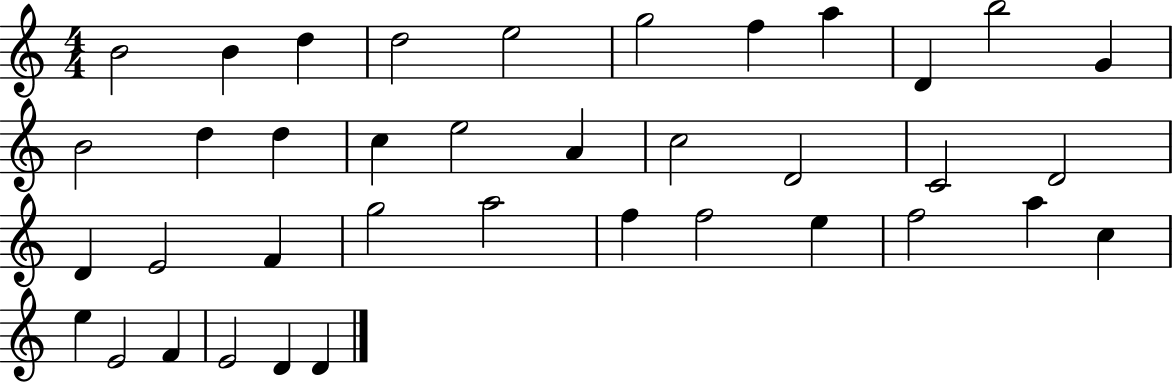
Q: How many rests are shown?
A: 0